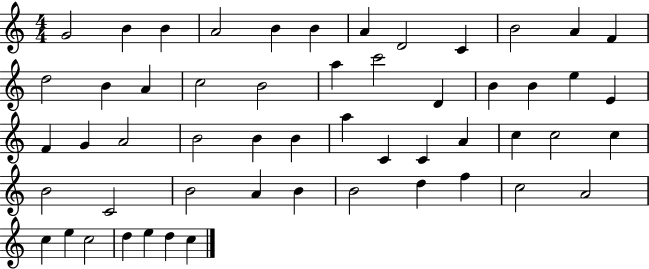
{
  \clef treble
  \numericTimeSignature
  \time 4/4
  \key c \major
  g'2 b'4 b'4 | a'2 b'4 b'4 | a'4 d'2 c'4 | b'2 a'4 f'4 | \break d''2 b'4 a'4 | c''2 b'2 | a''4 c'''2 d'4 | b'4 b'4 e''4 e'4 | \break f'4 g'4 a'2 | b'2 b'4 b'4 | a''4 c'4 c'4 a'4 | c''4 c''2 c''4 | \break b'2 c'2 | b'2 a'4 b'4 | b'2 d''4 f''4 | c''2 a'2 | \break c''4 e''4 c''2 | d''4 e''4 d''4 c''4 | \bar "|."
}